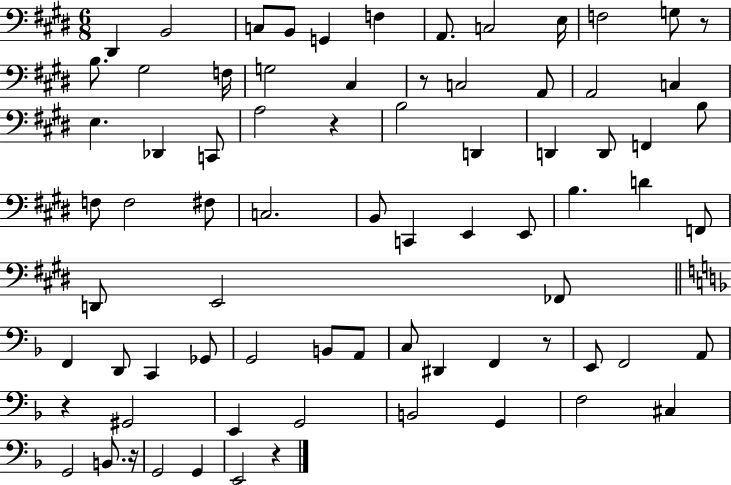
X:1
T:
M:6/8
L:1/8
K:E clef=bass
D,,2 B,,4 | =C, B,, =G,,2 =F,2 | A,,3/2 =C,4 E,/2 | =F,4 =G, z |
B,3/2 G,4 =F,/2 | =G,4 C,2 | z =C,4 A,, | A,,4 =C,2 |
E,3 _D,,2 =C,, | A,4 z2 | B,4 =D,,2 | =D,,2 =D,, =F,,2 B, |
=F, =F,4 ^F, | =C,6 | B,, =C,,2 E,,2 E,, | B,3 =D2 =F,, |
=D,, E,,4 _F,, ||
K:Dm clef=bass
F,,2 D,, C,,2 _G,, | G,,4 =B,, A,, | C, ^D,,2 F,,2 z | E,, F,,4 A,, |
z2 ^G,,4 | E,,2 G,,4 | =B,,4 G,,2 | F,4 ^C,2 |
G,,4 =B,,3/2 z/2 | G,,4 G,,2 | E,,4 z2 |]